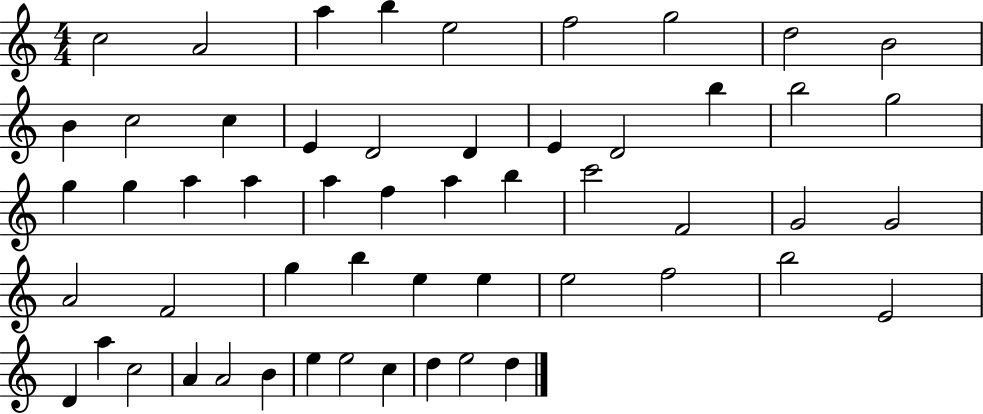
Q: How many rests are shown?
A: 0